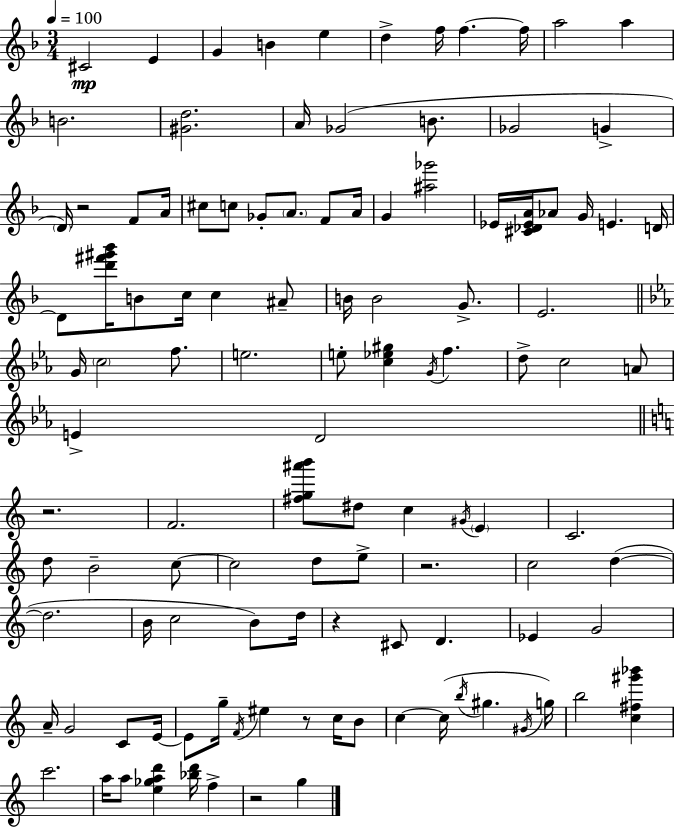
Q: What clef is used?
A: treble